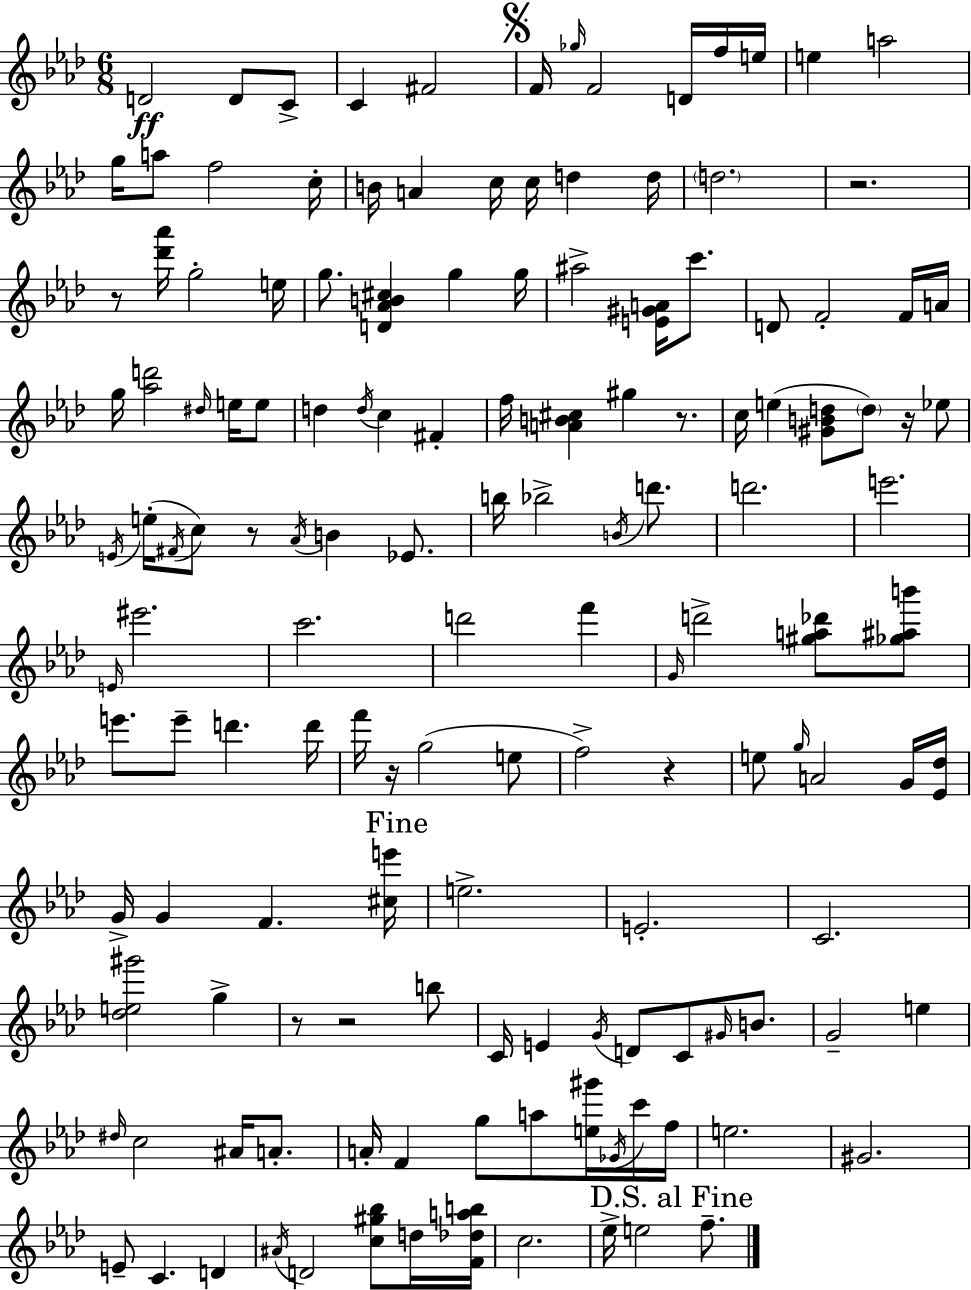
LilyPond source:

{
  \clef treble
  \numericTimeSignature
  \time 6/8
  \key aes \major
  d'2\ff d'8 c'8-> | c'4 fis'2 | \mark \markup { \musicglyph "scripts.segno" } f'16 \grace { ges''16 } f'2 d'16 f''16 e''16 | e''4 a''2 | \break g''16 a''8 f''2 c''16-. | b'16 a'4 c''16 c''16 d''4 d''16 | \parenthesize d''2. | r2. | \break r8 <des''' aes'''>16 g''2-. e''16 | g''8. <d' aes' b' cis''>4 g''4 g''16 | ais''2-> <e' gis' a'>16 c'''8. | d'8 f'2-. f'16 a'16 | \break g''16 <aes'' d'''>2 \grace { dis''16 } e''16 e''8 | d''4 \acciaccatura { d''16 } c''4 fis'4-. | f''16 <a' b' cis''>4 gis''4 r8. | c''16 e''4( <gis' b' d''>8 \parenthesize d''8) r16 ees''8 | \break \acciaccatura { e'16 }( e''16-. \acciaccatura { fis'16 } c''8) r8 \acciaccatura { aes'16 } b'4 ees'8. | b''16 bes''2-> \acciaccatura { b'16 } d'''8. | d'''2. | e'''2. | \break \grace { e'16 } eis'''2. | c'''2. | d'''2 f'''4 | \grace { g'16 } d'''2-> <gis'' a'' des'''>8 <ges'' ais'' b'''>8 | \break e'''8. e'''8-- d'''4. d'''16 | f'''16 r16 g''2( e''8 | f''2->) r4 | e''8 \grace { g''16 } a'2 g'16 <ees' des''>16 | \break g'16-> g'4 f'4. <cis'' e'''>16 | \once \override Score.RehearsalMark.break-visibility = #begin-of-line-invisible \once \override Score.RehearsalMark.self-alignment-X = #RIGHT \mark "Fine" e''2.-> | e'2.-. | c'2. | \break <des'' e'' gis'''>2 g''4-> | r8 r2 b''8 | c'16 e'4 \acciaccatura { g'16 } d'8 c'8 \grace { gis'16 } b'8. | g'2-- e''4 | \break \grace { dis''16 } c''2 ais'16 a'8.-. | a'16-. f'4 g''8 a''8 <e'' gis'''>16 \acciaccatura { ges'16 } c'''16 f''16 | e''2. | gis'2. | \break e'8-- c'4. d'4 | \acciaccatura { ais'16 } d'2 <c'' gis'' bes''>8 d''16 <f' des'' a'' b''>16 | c''2. | ees''16-> e''2 f''8.-- | \break \once \override Score.RehearsalMark.break-visibility = #begin-of-line-invisible \once \override Score.RehearsalMark.self-alignment-X = #RIGHT \mark "D.S. al Fine" \bar "|."
}